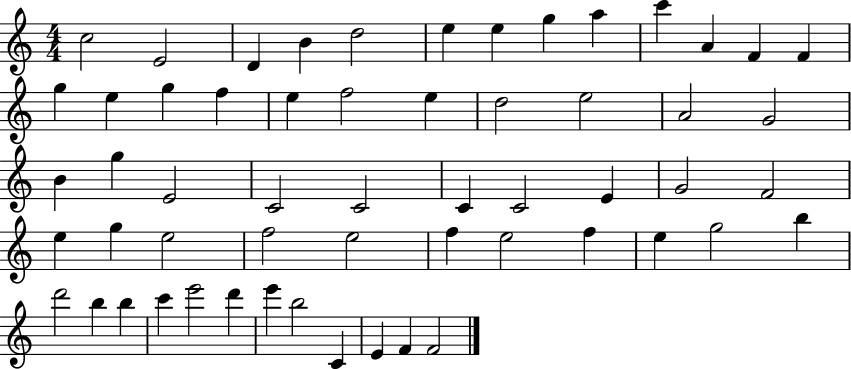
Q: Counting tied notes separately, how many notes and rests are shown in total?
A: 57